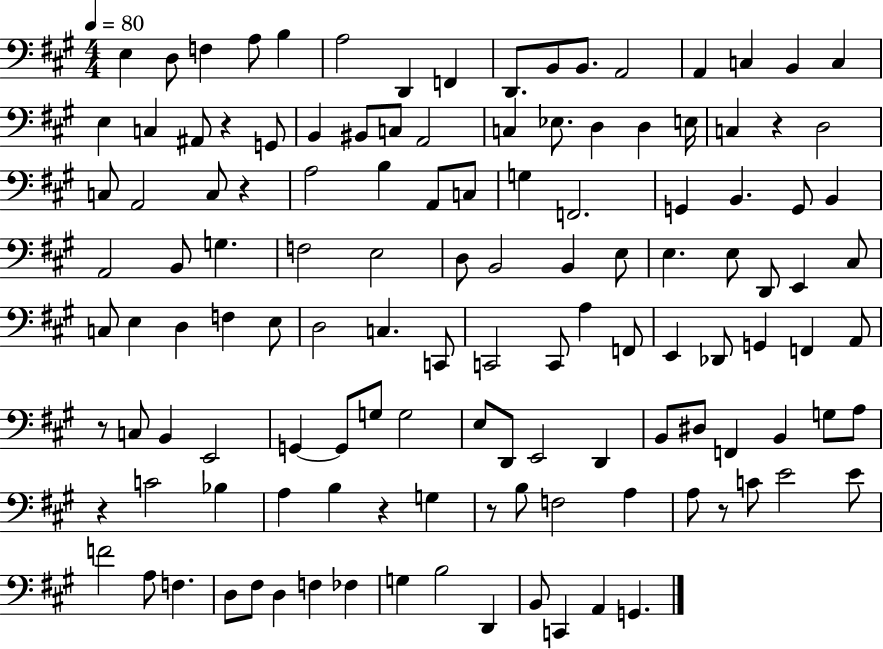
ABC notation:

X:1
T:
M:4/4
L:1/8
Q:1/4=80
K:A clef=bass
E,2 D, =F,2 A, B,2 | A,4 D,,2 =F,,2 | D,,3/2 B,, B,,3/2 A,,4 | A,,2 =C,2 B,,2 =C,2 |
E,2 =C,2 ^A,, z2 =G,, | B,,2 ^B,, =C, A,,4 | =C,2 _E,3/2 D,2 D,2 =E,/2 | =C,2 z2 D,4 |
=C, A,,4 =C, z2 | A,4 B,2 A,, =C, | =G,2 =F,,6 | =G,,2 B,,3 =G,, B,,2 |
A,,4 B,, =G,3 | =F,4 E,4 | D, B,,4 B,,2 E, | E,3 E, D,, E,,2 C, |
=C, E,2 D,2 =F,2 E, | D,4 =C,3 =C,, | =C,,4 =C,, A,2 =F,, | E,,2 _D,, =G,,2 =F,,2 A,, |
z =C, B,,2 E,,4 | =G,,2- =G,, =G, =G,4 | E, D,, E,,4 D,,2 | B,, ^D, =F,,2 B,,2 =G, A, |
z2 =C4 _B,2 | A,2 B,2 z2 =G,2 | z B, =F,4 A,2 | A, z =C E4 E |
=F4 A, =F,3 | D, F, D,2 =F,2 _F,2 | =G,2 B,4 D,,2 | B,, =C,,2 A,,2 =G,,3 |]